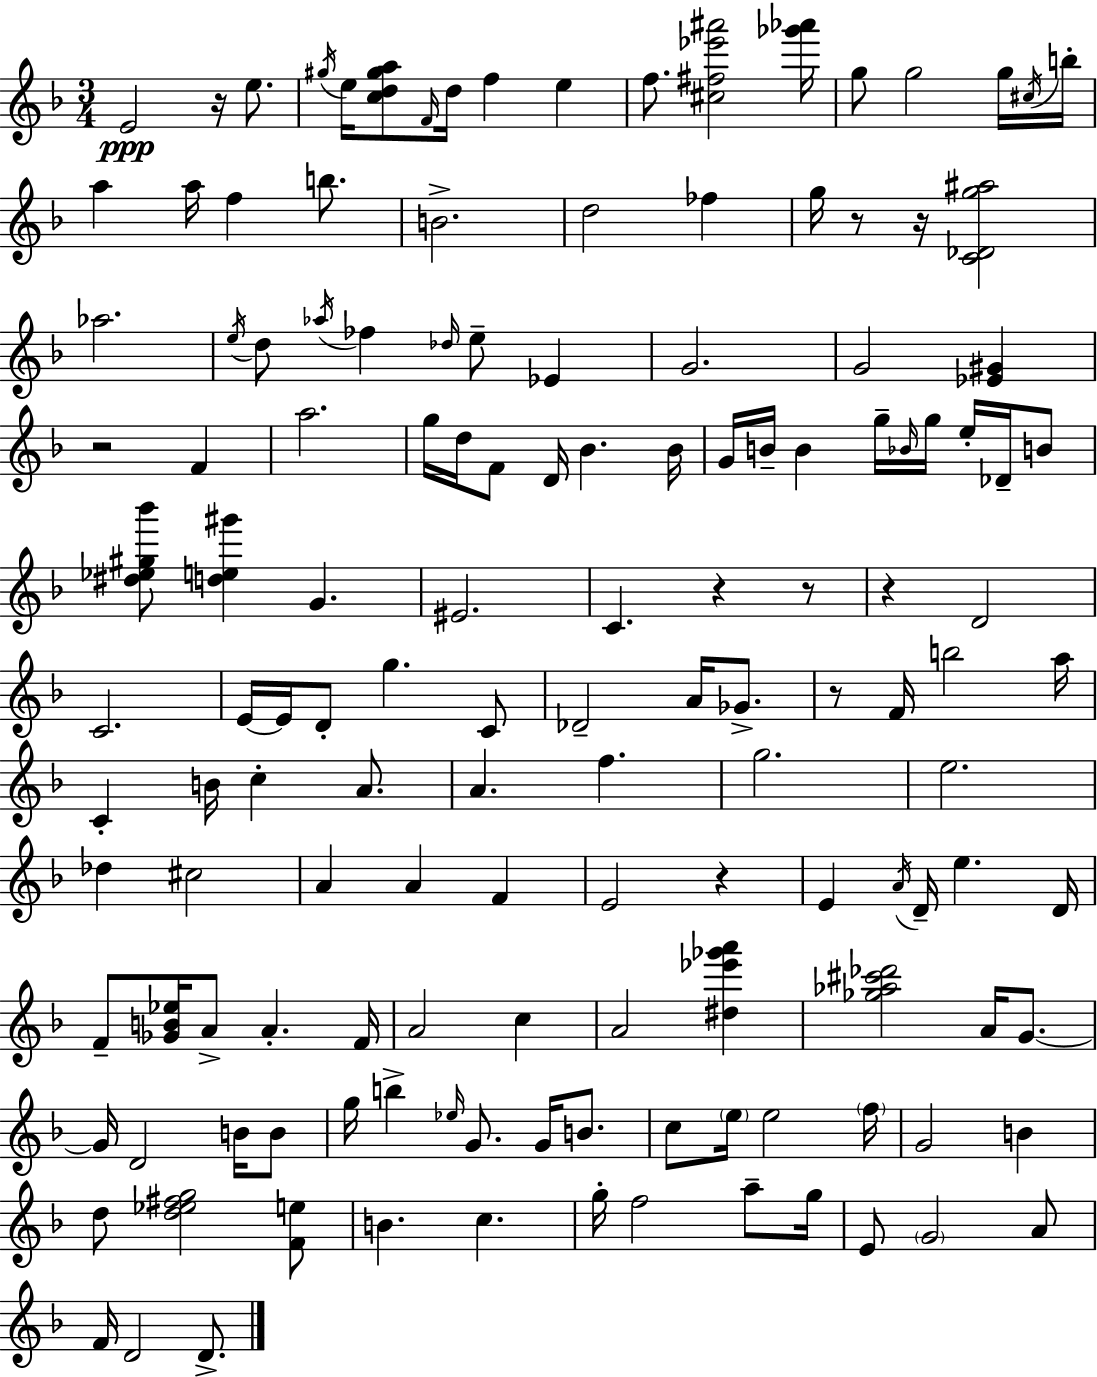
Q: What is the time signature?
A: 3/4